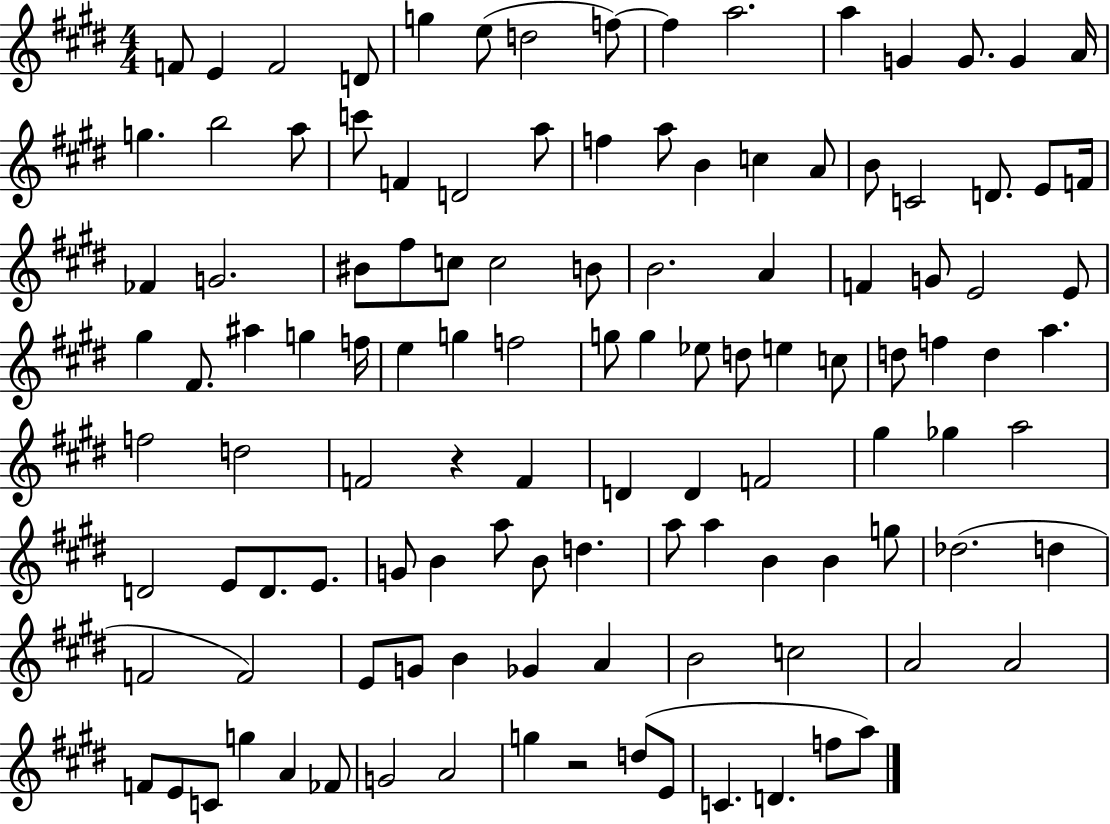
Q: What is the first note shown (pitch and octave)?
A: F4